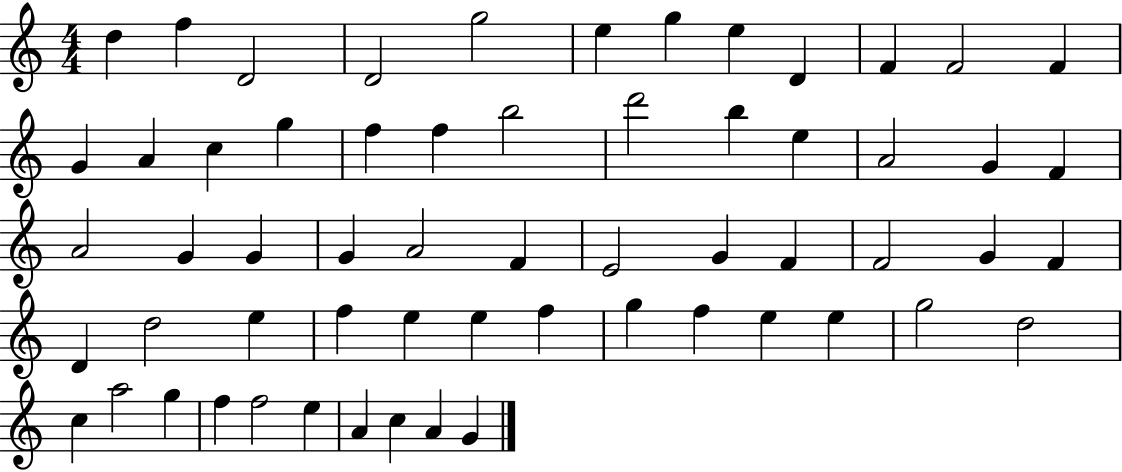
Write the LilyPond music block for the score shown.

{
  \clef treble
  \numericTimeSignature
  \time 4/4
  \key c \major
  d''4 f''4 d'2 | d'2 g''2 | e''4 g''4 e''4 d'4 | f'4 f'2 f'4 | \break g'4 a'4 c''4 g''4 | f''4 f''4 b''2 | d'''2 b''4 e''4 | a'2 g'4 f'4 | \break a'2 g'4 g'4 | g'4 a'2 f'4 | e'2 g'4 f'4 | f'2 g'4 f'4 | \break d'4 d''2 e''4 | f''4 e''4 e''4 f''4 | g''4 f''4 e''4 e''4 | g''2 d''2 | \break c''4 a''2 g''4 | f''4 f''2 e''4 | a'4 c''4 a'4 g'4 | \bar "|."
}